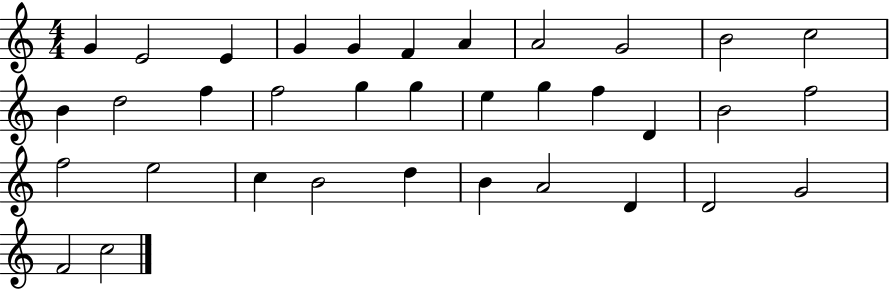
G4/q E4/h E4/q G4/q G4/q F4/q A4/q A4/h G4/h B4/h C5/h B4/q D5/h F5/q F5/h G5/q G5/q E5/q G5/q F5/q D4/q B4/h F5/h F5/h E5/h C5/q B4/h D5/q B4/q A4/h D4/q D4/h G4/h F4/h C5/h